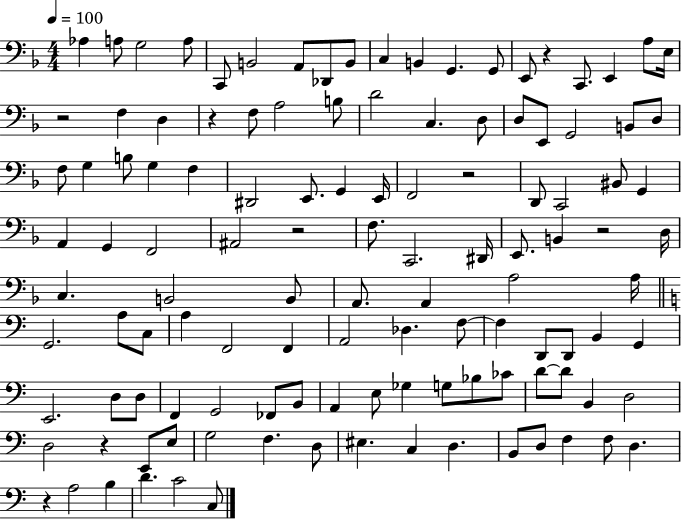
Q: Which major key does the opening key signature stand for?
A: F major